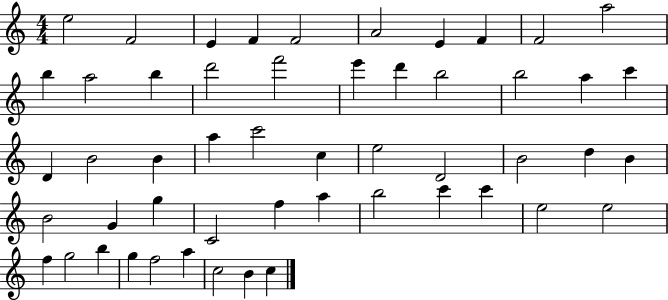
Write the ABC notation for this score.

X:1
T:
M:4/4
L:1/8
K:C
e4 F4 | E2 F2 F4 | A4 E2 F2 | F4 a4 |
b2 a4 b2 | d'4 f'4 | e'2 d'2 b4 | b4 a2 c'2 |
D2 B4 B2 | a2 c'4 c2 | e4 D4 | B4 d2 B2 |
B4 G2 g2 | C4 f2 a2 | b4 c'2 c'2 | e4 e4 |
f2 g4 b2 | g2 f4 a2 | c4 B2 c2 |]